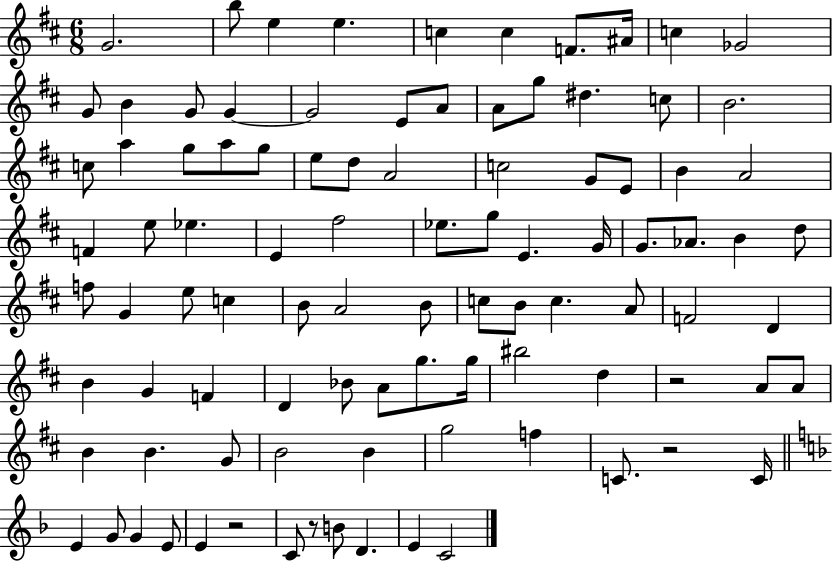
G4/h. B5/e E5/q E5/q. C5/q C5/q F4/e. A#4/s C5/q Gb4/h G4/e B4/q G4/e G4/q G4/h E4/e A4/e A4/e G5/e D#5/q. C5/e B4/h. C5/e A5/q G5/e A5/e G5/e E5/e D5/e A4/h C5/h G4/e E4/e B4/q A4/h F4/q E5/e Eb5/q. E4/q F#5/h Eb5/e. G5/e E4/q. G4/s G4/e. Ab4/e. B4/q D5/e F5/e G4/q E5/e C5/q B4/e A4/h B4/e C5/e B4/e C5/q. A4/e F4/h D4/q B4/q G4/q F4/q D4/q Bb4/e A4/e G5/e. G5/s B#5/h D5/q R/h A4/e A4/e B4/q B4/q. G4/e B4/h B4/q G5/h F5/q C4/e. R/h C4/s E4/q G4/e G4/q E4/e E4/q R/h C4/e R/e B4/e D4/q. E4/q C4/h